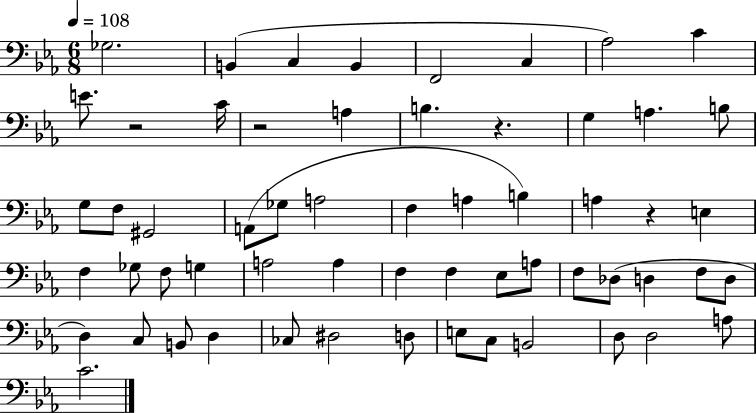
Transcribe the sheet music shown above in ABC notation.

X:1
T:
M:6/8
L:1/8
Q:1/4=108
K:Eb clef=bass
_G,6 | (=B,,2 C,2 =B,,2 | F,,4 C,2 | A,4) C2 |
=E3/2 z4 C/2 | z4 =A,2 | =B,3 z3 | G,2 =A,3 =B, |
G, F, ^G,,4 | (=A,, _G, =A,4 | F,2 =A,2 =B,2) | =A,2 z2 =E,2 |
F,2 _G, F, =G,2 | =A,4 =A,2 | F,2 F,2 E, =A, | F, (_D, =D,2 F, =D, |
D,2) C, =B,, D,2 | _C, ^D,4 =D, | =E, C, =B,,4 | D, D,4 =A, |
C6 |]